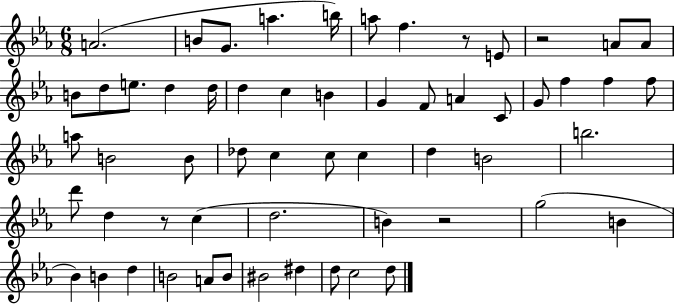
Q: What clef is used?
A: treble